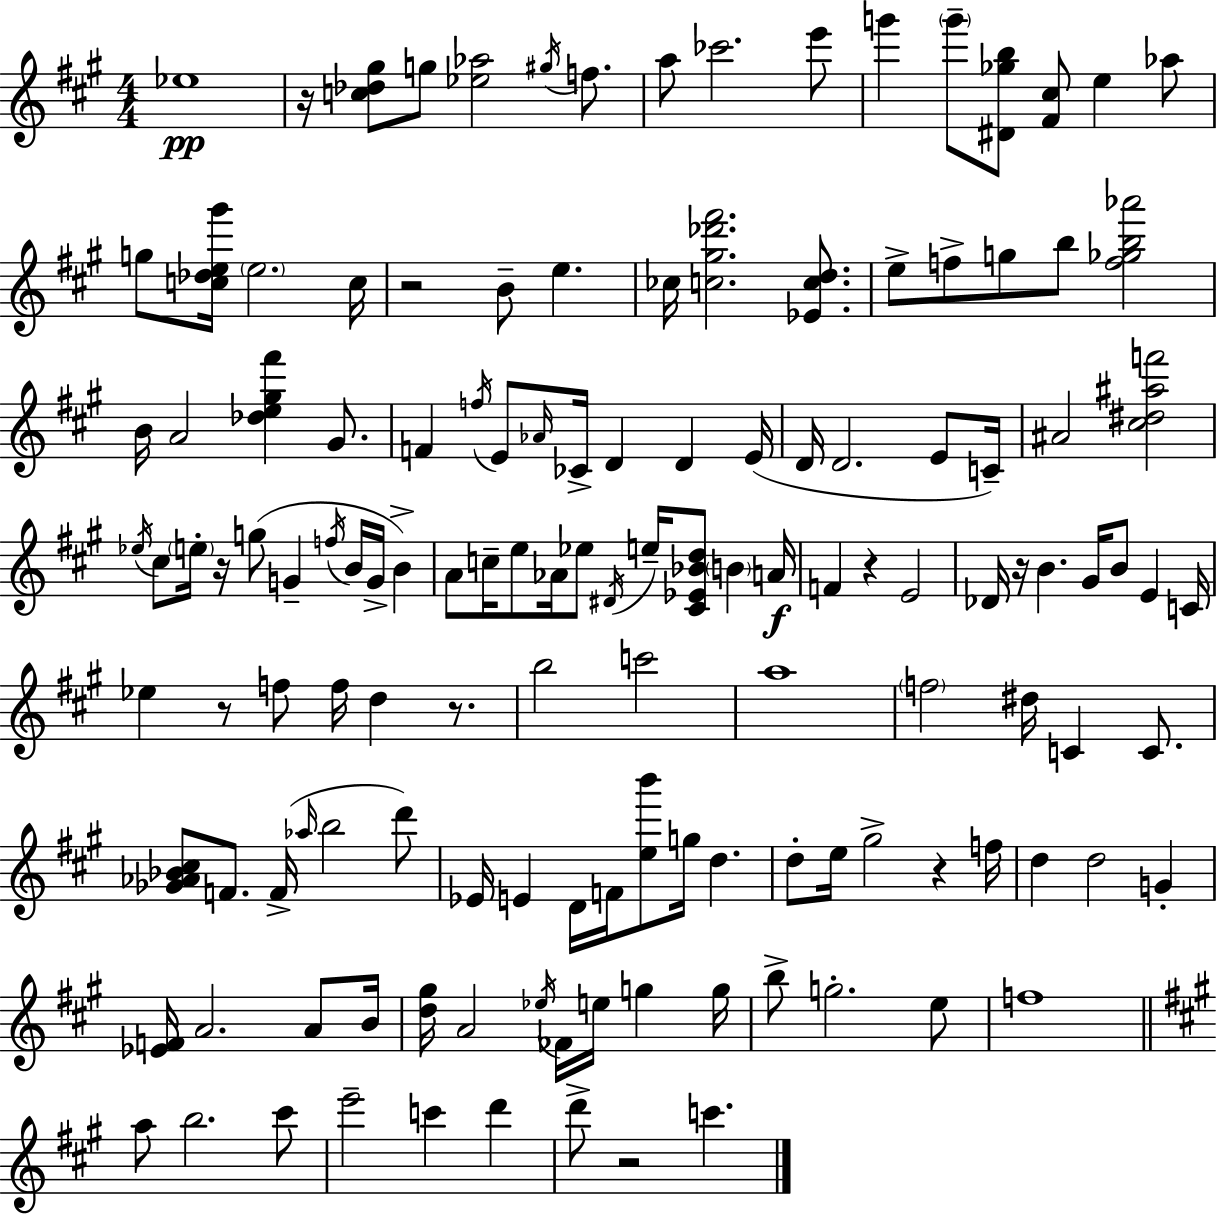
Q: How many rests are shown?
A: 9